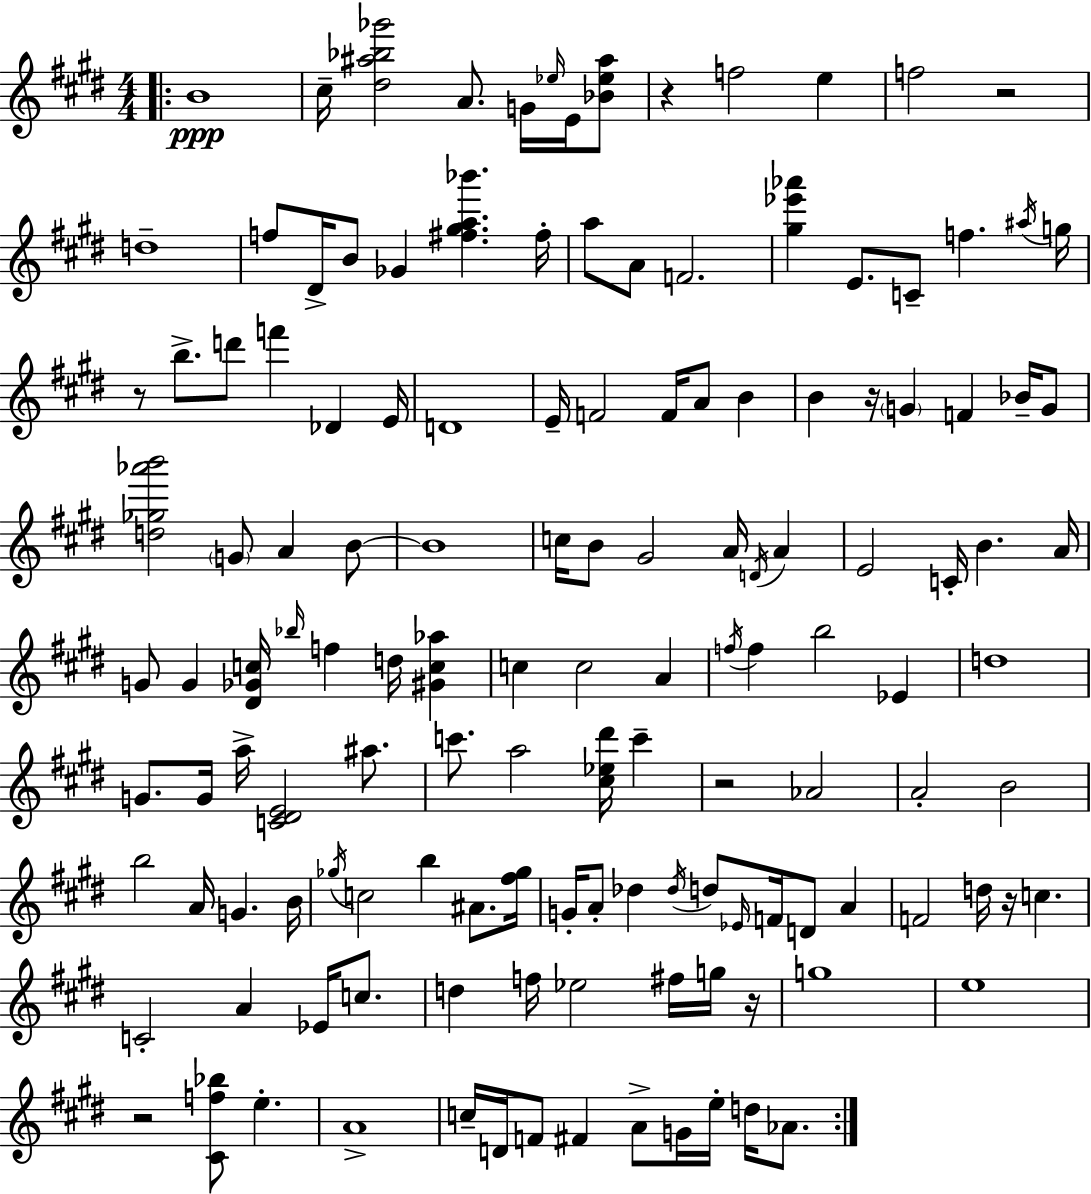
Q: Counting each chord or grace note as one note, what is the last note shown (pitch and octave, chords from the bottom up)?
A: Ab4